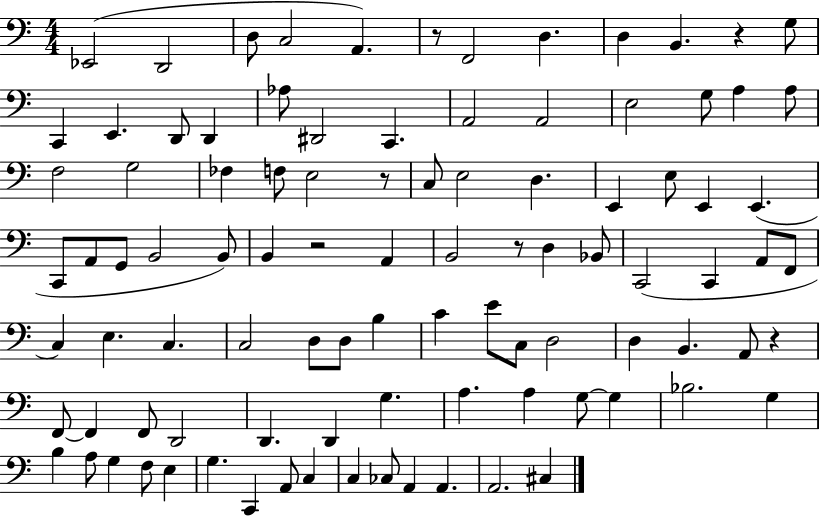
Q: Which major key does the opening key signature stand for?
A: C major